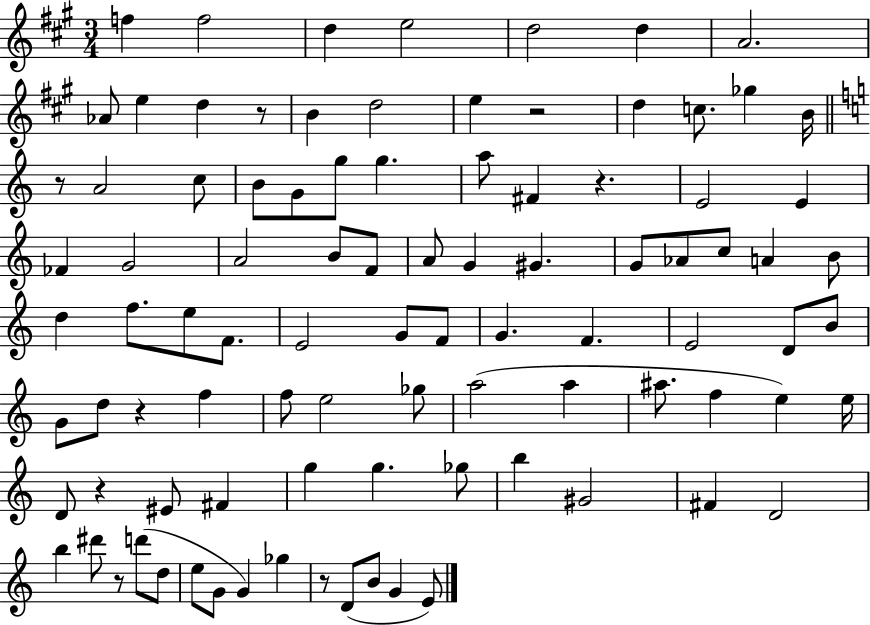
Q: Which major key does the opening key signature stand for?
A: A major